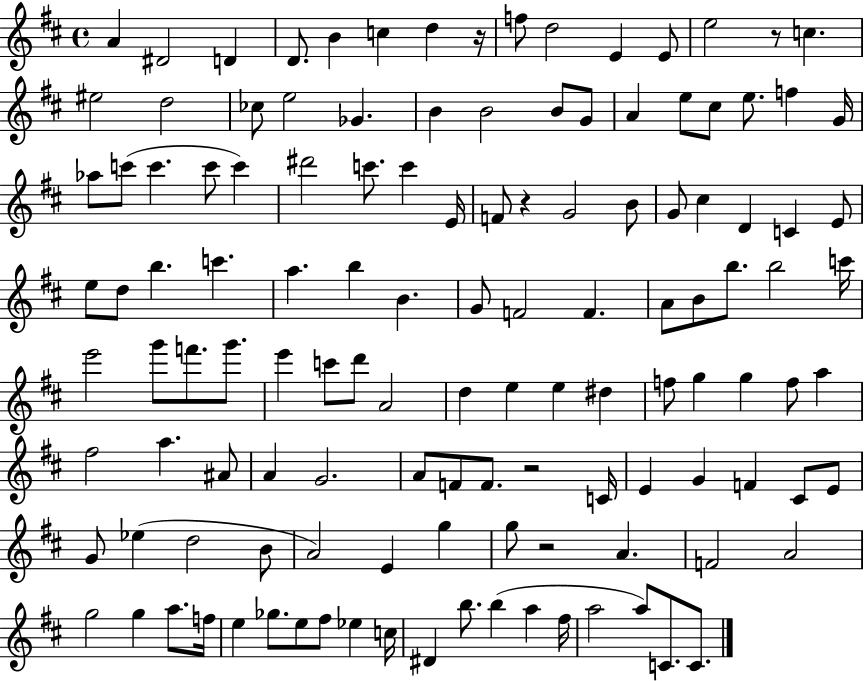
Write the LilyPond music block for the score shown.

{
  \clef treble
  \time 4/4
  \defaultTimeSignature
  \key d \major
  a'4 dis'2 d'4 | d'8. b'4 c''4 d''4 r16 | f''8 d''2 e'4 e'8 | e''2 r8 c''4. | \break eis''2 d''2 | ces''8 e''2 ges'4. | b'4 b'2 b'8 g'8 | a'4 e''8 cis''8 e''8. f''4 g'16 | \break aes''8 c'''8( c'''4. c'''8 c'''4) | dis'''2 c'''8. c'''4 e'16 | f'8 r4 g'2 b'8 | g'8 cis''4 d'4 c'4 e'8 | \break e''8 d''8 b''4. c'''4. | a''4. b''4 b'4. | g'8 f'2 f'4. | a'8 b'8 b''8. b''2 c'''16 | \break e'''2 g'''8 f'''8. g'''8. | e'''4 c'''8 d'''8 a'2 | d''4 e''4 e''4 dis''4 | f''8 g''4 g''4 f''8 a''4 | \break fis''2 a''4. ais'8 | a'4 g'2. | a'8 f'8 f'8. r2 c'16 | e'4 g'4 f'4 cis'8 e'8 | \break g'8 ees''4( d''2 b'8 | a'2) e'4 g''4 | g''8 r2 a'4. | f'2 a'2 | \break g''2 g''4 a''8. f''16 | e''4 ges''8. e''8 fis''8 ees''4 c''16 | dis'4 b''8. b''4( a''4 fis''16 | a''2 a''8) c'8. c'8. | \break \bar "|."
}